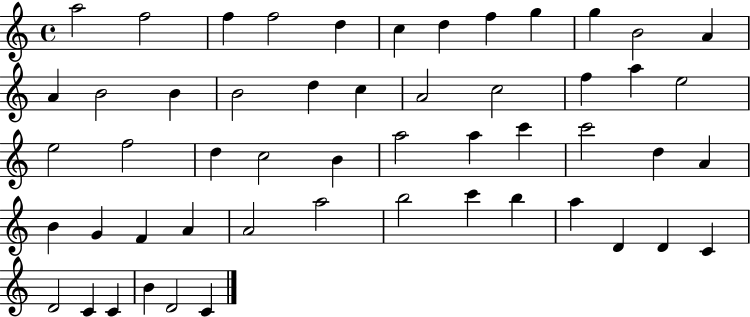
{
  \clef treble
  \time 4/4
  \defaultTimeSignature
  \key c \major
  a''2 f''2 | f''4 f''2 d''4 | c''4 d''4 f''4 g''4 | g''4 b'2 a'4 | \break a'4 b'2 b'4 | b'2 d''4 c''4 | a'2 c''2 | f''4 a''4 e''2 | \break e''2 f''2 | d''4 c''2 b'4 | a''2 a''4 c'''4 | c'''2 d''4 a'4 | \break b'4 g'4 f'4 a'4 | a'2 a''2 | b''2 c'''4 b''4 | a''4 d'4 d'4 c'4 | \break d'2 c'4 c'4 | b'4 d'2 c'4 | \bar "|."
}